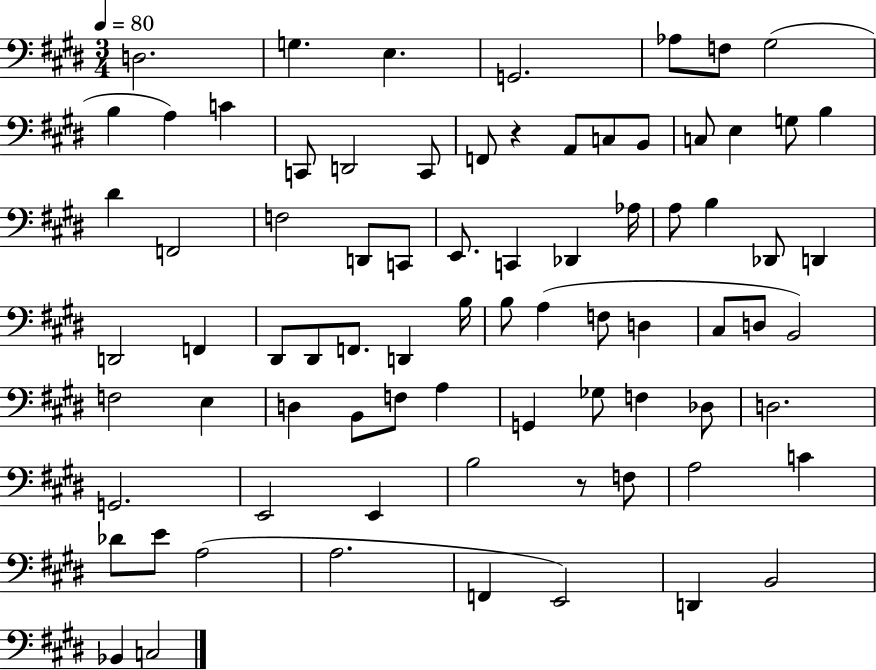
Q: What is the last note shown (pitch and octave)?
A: C3